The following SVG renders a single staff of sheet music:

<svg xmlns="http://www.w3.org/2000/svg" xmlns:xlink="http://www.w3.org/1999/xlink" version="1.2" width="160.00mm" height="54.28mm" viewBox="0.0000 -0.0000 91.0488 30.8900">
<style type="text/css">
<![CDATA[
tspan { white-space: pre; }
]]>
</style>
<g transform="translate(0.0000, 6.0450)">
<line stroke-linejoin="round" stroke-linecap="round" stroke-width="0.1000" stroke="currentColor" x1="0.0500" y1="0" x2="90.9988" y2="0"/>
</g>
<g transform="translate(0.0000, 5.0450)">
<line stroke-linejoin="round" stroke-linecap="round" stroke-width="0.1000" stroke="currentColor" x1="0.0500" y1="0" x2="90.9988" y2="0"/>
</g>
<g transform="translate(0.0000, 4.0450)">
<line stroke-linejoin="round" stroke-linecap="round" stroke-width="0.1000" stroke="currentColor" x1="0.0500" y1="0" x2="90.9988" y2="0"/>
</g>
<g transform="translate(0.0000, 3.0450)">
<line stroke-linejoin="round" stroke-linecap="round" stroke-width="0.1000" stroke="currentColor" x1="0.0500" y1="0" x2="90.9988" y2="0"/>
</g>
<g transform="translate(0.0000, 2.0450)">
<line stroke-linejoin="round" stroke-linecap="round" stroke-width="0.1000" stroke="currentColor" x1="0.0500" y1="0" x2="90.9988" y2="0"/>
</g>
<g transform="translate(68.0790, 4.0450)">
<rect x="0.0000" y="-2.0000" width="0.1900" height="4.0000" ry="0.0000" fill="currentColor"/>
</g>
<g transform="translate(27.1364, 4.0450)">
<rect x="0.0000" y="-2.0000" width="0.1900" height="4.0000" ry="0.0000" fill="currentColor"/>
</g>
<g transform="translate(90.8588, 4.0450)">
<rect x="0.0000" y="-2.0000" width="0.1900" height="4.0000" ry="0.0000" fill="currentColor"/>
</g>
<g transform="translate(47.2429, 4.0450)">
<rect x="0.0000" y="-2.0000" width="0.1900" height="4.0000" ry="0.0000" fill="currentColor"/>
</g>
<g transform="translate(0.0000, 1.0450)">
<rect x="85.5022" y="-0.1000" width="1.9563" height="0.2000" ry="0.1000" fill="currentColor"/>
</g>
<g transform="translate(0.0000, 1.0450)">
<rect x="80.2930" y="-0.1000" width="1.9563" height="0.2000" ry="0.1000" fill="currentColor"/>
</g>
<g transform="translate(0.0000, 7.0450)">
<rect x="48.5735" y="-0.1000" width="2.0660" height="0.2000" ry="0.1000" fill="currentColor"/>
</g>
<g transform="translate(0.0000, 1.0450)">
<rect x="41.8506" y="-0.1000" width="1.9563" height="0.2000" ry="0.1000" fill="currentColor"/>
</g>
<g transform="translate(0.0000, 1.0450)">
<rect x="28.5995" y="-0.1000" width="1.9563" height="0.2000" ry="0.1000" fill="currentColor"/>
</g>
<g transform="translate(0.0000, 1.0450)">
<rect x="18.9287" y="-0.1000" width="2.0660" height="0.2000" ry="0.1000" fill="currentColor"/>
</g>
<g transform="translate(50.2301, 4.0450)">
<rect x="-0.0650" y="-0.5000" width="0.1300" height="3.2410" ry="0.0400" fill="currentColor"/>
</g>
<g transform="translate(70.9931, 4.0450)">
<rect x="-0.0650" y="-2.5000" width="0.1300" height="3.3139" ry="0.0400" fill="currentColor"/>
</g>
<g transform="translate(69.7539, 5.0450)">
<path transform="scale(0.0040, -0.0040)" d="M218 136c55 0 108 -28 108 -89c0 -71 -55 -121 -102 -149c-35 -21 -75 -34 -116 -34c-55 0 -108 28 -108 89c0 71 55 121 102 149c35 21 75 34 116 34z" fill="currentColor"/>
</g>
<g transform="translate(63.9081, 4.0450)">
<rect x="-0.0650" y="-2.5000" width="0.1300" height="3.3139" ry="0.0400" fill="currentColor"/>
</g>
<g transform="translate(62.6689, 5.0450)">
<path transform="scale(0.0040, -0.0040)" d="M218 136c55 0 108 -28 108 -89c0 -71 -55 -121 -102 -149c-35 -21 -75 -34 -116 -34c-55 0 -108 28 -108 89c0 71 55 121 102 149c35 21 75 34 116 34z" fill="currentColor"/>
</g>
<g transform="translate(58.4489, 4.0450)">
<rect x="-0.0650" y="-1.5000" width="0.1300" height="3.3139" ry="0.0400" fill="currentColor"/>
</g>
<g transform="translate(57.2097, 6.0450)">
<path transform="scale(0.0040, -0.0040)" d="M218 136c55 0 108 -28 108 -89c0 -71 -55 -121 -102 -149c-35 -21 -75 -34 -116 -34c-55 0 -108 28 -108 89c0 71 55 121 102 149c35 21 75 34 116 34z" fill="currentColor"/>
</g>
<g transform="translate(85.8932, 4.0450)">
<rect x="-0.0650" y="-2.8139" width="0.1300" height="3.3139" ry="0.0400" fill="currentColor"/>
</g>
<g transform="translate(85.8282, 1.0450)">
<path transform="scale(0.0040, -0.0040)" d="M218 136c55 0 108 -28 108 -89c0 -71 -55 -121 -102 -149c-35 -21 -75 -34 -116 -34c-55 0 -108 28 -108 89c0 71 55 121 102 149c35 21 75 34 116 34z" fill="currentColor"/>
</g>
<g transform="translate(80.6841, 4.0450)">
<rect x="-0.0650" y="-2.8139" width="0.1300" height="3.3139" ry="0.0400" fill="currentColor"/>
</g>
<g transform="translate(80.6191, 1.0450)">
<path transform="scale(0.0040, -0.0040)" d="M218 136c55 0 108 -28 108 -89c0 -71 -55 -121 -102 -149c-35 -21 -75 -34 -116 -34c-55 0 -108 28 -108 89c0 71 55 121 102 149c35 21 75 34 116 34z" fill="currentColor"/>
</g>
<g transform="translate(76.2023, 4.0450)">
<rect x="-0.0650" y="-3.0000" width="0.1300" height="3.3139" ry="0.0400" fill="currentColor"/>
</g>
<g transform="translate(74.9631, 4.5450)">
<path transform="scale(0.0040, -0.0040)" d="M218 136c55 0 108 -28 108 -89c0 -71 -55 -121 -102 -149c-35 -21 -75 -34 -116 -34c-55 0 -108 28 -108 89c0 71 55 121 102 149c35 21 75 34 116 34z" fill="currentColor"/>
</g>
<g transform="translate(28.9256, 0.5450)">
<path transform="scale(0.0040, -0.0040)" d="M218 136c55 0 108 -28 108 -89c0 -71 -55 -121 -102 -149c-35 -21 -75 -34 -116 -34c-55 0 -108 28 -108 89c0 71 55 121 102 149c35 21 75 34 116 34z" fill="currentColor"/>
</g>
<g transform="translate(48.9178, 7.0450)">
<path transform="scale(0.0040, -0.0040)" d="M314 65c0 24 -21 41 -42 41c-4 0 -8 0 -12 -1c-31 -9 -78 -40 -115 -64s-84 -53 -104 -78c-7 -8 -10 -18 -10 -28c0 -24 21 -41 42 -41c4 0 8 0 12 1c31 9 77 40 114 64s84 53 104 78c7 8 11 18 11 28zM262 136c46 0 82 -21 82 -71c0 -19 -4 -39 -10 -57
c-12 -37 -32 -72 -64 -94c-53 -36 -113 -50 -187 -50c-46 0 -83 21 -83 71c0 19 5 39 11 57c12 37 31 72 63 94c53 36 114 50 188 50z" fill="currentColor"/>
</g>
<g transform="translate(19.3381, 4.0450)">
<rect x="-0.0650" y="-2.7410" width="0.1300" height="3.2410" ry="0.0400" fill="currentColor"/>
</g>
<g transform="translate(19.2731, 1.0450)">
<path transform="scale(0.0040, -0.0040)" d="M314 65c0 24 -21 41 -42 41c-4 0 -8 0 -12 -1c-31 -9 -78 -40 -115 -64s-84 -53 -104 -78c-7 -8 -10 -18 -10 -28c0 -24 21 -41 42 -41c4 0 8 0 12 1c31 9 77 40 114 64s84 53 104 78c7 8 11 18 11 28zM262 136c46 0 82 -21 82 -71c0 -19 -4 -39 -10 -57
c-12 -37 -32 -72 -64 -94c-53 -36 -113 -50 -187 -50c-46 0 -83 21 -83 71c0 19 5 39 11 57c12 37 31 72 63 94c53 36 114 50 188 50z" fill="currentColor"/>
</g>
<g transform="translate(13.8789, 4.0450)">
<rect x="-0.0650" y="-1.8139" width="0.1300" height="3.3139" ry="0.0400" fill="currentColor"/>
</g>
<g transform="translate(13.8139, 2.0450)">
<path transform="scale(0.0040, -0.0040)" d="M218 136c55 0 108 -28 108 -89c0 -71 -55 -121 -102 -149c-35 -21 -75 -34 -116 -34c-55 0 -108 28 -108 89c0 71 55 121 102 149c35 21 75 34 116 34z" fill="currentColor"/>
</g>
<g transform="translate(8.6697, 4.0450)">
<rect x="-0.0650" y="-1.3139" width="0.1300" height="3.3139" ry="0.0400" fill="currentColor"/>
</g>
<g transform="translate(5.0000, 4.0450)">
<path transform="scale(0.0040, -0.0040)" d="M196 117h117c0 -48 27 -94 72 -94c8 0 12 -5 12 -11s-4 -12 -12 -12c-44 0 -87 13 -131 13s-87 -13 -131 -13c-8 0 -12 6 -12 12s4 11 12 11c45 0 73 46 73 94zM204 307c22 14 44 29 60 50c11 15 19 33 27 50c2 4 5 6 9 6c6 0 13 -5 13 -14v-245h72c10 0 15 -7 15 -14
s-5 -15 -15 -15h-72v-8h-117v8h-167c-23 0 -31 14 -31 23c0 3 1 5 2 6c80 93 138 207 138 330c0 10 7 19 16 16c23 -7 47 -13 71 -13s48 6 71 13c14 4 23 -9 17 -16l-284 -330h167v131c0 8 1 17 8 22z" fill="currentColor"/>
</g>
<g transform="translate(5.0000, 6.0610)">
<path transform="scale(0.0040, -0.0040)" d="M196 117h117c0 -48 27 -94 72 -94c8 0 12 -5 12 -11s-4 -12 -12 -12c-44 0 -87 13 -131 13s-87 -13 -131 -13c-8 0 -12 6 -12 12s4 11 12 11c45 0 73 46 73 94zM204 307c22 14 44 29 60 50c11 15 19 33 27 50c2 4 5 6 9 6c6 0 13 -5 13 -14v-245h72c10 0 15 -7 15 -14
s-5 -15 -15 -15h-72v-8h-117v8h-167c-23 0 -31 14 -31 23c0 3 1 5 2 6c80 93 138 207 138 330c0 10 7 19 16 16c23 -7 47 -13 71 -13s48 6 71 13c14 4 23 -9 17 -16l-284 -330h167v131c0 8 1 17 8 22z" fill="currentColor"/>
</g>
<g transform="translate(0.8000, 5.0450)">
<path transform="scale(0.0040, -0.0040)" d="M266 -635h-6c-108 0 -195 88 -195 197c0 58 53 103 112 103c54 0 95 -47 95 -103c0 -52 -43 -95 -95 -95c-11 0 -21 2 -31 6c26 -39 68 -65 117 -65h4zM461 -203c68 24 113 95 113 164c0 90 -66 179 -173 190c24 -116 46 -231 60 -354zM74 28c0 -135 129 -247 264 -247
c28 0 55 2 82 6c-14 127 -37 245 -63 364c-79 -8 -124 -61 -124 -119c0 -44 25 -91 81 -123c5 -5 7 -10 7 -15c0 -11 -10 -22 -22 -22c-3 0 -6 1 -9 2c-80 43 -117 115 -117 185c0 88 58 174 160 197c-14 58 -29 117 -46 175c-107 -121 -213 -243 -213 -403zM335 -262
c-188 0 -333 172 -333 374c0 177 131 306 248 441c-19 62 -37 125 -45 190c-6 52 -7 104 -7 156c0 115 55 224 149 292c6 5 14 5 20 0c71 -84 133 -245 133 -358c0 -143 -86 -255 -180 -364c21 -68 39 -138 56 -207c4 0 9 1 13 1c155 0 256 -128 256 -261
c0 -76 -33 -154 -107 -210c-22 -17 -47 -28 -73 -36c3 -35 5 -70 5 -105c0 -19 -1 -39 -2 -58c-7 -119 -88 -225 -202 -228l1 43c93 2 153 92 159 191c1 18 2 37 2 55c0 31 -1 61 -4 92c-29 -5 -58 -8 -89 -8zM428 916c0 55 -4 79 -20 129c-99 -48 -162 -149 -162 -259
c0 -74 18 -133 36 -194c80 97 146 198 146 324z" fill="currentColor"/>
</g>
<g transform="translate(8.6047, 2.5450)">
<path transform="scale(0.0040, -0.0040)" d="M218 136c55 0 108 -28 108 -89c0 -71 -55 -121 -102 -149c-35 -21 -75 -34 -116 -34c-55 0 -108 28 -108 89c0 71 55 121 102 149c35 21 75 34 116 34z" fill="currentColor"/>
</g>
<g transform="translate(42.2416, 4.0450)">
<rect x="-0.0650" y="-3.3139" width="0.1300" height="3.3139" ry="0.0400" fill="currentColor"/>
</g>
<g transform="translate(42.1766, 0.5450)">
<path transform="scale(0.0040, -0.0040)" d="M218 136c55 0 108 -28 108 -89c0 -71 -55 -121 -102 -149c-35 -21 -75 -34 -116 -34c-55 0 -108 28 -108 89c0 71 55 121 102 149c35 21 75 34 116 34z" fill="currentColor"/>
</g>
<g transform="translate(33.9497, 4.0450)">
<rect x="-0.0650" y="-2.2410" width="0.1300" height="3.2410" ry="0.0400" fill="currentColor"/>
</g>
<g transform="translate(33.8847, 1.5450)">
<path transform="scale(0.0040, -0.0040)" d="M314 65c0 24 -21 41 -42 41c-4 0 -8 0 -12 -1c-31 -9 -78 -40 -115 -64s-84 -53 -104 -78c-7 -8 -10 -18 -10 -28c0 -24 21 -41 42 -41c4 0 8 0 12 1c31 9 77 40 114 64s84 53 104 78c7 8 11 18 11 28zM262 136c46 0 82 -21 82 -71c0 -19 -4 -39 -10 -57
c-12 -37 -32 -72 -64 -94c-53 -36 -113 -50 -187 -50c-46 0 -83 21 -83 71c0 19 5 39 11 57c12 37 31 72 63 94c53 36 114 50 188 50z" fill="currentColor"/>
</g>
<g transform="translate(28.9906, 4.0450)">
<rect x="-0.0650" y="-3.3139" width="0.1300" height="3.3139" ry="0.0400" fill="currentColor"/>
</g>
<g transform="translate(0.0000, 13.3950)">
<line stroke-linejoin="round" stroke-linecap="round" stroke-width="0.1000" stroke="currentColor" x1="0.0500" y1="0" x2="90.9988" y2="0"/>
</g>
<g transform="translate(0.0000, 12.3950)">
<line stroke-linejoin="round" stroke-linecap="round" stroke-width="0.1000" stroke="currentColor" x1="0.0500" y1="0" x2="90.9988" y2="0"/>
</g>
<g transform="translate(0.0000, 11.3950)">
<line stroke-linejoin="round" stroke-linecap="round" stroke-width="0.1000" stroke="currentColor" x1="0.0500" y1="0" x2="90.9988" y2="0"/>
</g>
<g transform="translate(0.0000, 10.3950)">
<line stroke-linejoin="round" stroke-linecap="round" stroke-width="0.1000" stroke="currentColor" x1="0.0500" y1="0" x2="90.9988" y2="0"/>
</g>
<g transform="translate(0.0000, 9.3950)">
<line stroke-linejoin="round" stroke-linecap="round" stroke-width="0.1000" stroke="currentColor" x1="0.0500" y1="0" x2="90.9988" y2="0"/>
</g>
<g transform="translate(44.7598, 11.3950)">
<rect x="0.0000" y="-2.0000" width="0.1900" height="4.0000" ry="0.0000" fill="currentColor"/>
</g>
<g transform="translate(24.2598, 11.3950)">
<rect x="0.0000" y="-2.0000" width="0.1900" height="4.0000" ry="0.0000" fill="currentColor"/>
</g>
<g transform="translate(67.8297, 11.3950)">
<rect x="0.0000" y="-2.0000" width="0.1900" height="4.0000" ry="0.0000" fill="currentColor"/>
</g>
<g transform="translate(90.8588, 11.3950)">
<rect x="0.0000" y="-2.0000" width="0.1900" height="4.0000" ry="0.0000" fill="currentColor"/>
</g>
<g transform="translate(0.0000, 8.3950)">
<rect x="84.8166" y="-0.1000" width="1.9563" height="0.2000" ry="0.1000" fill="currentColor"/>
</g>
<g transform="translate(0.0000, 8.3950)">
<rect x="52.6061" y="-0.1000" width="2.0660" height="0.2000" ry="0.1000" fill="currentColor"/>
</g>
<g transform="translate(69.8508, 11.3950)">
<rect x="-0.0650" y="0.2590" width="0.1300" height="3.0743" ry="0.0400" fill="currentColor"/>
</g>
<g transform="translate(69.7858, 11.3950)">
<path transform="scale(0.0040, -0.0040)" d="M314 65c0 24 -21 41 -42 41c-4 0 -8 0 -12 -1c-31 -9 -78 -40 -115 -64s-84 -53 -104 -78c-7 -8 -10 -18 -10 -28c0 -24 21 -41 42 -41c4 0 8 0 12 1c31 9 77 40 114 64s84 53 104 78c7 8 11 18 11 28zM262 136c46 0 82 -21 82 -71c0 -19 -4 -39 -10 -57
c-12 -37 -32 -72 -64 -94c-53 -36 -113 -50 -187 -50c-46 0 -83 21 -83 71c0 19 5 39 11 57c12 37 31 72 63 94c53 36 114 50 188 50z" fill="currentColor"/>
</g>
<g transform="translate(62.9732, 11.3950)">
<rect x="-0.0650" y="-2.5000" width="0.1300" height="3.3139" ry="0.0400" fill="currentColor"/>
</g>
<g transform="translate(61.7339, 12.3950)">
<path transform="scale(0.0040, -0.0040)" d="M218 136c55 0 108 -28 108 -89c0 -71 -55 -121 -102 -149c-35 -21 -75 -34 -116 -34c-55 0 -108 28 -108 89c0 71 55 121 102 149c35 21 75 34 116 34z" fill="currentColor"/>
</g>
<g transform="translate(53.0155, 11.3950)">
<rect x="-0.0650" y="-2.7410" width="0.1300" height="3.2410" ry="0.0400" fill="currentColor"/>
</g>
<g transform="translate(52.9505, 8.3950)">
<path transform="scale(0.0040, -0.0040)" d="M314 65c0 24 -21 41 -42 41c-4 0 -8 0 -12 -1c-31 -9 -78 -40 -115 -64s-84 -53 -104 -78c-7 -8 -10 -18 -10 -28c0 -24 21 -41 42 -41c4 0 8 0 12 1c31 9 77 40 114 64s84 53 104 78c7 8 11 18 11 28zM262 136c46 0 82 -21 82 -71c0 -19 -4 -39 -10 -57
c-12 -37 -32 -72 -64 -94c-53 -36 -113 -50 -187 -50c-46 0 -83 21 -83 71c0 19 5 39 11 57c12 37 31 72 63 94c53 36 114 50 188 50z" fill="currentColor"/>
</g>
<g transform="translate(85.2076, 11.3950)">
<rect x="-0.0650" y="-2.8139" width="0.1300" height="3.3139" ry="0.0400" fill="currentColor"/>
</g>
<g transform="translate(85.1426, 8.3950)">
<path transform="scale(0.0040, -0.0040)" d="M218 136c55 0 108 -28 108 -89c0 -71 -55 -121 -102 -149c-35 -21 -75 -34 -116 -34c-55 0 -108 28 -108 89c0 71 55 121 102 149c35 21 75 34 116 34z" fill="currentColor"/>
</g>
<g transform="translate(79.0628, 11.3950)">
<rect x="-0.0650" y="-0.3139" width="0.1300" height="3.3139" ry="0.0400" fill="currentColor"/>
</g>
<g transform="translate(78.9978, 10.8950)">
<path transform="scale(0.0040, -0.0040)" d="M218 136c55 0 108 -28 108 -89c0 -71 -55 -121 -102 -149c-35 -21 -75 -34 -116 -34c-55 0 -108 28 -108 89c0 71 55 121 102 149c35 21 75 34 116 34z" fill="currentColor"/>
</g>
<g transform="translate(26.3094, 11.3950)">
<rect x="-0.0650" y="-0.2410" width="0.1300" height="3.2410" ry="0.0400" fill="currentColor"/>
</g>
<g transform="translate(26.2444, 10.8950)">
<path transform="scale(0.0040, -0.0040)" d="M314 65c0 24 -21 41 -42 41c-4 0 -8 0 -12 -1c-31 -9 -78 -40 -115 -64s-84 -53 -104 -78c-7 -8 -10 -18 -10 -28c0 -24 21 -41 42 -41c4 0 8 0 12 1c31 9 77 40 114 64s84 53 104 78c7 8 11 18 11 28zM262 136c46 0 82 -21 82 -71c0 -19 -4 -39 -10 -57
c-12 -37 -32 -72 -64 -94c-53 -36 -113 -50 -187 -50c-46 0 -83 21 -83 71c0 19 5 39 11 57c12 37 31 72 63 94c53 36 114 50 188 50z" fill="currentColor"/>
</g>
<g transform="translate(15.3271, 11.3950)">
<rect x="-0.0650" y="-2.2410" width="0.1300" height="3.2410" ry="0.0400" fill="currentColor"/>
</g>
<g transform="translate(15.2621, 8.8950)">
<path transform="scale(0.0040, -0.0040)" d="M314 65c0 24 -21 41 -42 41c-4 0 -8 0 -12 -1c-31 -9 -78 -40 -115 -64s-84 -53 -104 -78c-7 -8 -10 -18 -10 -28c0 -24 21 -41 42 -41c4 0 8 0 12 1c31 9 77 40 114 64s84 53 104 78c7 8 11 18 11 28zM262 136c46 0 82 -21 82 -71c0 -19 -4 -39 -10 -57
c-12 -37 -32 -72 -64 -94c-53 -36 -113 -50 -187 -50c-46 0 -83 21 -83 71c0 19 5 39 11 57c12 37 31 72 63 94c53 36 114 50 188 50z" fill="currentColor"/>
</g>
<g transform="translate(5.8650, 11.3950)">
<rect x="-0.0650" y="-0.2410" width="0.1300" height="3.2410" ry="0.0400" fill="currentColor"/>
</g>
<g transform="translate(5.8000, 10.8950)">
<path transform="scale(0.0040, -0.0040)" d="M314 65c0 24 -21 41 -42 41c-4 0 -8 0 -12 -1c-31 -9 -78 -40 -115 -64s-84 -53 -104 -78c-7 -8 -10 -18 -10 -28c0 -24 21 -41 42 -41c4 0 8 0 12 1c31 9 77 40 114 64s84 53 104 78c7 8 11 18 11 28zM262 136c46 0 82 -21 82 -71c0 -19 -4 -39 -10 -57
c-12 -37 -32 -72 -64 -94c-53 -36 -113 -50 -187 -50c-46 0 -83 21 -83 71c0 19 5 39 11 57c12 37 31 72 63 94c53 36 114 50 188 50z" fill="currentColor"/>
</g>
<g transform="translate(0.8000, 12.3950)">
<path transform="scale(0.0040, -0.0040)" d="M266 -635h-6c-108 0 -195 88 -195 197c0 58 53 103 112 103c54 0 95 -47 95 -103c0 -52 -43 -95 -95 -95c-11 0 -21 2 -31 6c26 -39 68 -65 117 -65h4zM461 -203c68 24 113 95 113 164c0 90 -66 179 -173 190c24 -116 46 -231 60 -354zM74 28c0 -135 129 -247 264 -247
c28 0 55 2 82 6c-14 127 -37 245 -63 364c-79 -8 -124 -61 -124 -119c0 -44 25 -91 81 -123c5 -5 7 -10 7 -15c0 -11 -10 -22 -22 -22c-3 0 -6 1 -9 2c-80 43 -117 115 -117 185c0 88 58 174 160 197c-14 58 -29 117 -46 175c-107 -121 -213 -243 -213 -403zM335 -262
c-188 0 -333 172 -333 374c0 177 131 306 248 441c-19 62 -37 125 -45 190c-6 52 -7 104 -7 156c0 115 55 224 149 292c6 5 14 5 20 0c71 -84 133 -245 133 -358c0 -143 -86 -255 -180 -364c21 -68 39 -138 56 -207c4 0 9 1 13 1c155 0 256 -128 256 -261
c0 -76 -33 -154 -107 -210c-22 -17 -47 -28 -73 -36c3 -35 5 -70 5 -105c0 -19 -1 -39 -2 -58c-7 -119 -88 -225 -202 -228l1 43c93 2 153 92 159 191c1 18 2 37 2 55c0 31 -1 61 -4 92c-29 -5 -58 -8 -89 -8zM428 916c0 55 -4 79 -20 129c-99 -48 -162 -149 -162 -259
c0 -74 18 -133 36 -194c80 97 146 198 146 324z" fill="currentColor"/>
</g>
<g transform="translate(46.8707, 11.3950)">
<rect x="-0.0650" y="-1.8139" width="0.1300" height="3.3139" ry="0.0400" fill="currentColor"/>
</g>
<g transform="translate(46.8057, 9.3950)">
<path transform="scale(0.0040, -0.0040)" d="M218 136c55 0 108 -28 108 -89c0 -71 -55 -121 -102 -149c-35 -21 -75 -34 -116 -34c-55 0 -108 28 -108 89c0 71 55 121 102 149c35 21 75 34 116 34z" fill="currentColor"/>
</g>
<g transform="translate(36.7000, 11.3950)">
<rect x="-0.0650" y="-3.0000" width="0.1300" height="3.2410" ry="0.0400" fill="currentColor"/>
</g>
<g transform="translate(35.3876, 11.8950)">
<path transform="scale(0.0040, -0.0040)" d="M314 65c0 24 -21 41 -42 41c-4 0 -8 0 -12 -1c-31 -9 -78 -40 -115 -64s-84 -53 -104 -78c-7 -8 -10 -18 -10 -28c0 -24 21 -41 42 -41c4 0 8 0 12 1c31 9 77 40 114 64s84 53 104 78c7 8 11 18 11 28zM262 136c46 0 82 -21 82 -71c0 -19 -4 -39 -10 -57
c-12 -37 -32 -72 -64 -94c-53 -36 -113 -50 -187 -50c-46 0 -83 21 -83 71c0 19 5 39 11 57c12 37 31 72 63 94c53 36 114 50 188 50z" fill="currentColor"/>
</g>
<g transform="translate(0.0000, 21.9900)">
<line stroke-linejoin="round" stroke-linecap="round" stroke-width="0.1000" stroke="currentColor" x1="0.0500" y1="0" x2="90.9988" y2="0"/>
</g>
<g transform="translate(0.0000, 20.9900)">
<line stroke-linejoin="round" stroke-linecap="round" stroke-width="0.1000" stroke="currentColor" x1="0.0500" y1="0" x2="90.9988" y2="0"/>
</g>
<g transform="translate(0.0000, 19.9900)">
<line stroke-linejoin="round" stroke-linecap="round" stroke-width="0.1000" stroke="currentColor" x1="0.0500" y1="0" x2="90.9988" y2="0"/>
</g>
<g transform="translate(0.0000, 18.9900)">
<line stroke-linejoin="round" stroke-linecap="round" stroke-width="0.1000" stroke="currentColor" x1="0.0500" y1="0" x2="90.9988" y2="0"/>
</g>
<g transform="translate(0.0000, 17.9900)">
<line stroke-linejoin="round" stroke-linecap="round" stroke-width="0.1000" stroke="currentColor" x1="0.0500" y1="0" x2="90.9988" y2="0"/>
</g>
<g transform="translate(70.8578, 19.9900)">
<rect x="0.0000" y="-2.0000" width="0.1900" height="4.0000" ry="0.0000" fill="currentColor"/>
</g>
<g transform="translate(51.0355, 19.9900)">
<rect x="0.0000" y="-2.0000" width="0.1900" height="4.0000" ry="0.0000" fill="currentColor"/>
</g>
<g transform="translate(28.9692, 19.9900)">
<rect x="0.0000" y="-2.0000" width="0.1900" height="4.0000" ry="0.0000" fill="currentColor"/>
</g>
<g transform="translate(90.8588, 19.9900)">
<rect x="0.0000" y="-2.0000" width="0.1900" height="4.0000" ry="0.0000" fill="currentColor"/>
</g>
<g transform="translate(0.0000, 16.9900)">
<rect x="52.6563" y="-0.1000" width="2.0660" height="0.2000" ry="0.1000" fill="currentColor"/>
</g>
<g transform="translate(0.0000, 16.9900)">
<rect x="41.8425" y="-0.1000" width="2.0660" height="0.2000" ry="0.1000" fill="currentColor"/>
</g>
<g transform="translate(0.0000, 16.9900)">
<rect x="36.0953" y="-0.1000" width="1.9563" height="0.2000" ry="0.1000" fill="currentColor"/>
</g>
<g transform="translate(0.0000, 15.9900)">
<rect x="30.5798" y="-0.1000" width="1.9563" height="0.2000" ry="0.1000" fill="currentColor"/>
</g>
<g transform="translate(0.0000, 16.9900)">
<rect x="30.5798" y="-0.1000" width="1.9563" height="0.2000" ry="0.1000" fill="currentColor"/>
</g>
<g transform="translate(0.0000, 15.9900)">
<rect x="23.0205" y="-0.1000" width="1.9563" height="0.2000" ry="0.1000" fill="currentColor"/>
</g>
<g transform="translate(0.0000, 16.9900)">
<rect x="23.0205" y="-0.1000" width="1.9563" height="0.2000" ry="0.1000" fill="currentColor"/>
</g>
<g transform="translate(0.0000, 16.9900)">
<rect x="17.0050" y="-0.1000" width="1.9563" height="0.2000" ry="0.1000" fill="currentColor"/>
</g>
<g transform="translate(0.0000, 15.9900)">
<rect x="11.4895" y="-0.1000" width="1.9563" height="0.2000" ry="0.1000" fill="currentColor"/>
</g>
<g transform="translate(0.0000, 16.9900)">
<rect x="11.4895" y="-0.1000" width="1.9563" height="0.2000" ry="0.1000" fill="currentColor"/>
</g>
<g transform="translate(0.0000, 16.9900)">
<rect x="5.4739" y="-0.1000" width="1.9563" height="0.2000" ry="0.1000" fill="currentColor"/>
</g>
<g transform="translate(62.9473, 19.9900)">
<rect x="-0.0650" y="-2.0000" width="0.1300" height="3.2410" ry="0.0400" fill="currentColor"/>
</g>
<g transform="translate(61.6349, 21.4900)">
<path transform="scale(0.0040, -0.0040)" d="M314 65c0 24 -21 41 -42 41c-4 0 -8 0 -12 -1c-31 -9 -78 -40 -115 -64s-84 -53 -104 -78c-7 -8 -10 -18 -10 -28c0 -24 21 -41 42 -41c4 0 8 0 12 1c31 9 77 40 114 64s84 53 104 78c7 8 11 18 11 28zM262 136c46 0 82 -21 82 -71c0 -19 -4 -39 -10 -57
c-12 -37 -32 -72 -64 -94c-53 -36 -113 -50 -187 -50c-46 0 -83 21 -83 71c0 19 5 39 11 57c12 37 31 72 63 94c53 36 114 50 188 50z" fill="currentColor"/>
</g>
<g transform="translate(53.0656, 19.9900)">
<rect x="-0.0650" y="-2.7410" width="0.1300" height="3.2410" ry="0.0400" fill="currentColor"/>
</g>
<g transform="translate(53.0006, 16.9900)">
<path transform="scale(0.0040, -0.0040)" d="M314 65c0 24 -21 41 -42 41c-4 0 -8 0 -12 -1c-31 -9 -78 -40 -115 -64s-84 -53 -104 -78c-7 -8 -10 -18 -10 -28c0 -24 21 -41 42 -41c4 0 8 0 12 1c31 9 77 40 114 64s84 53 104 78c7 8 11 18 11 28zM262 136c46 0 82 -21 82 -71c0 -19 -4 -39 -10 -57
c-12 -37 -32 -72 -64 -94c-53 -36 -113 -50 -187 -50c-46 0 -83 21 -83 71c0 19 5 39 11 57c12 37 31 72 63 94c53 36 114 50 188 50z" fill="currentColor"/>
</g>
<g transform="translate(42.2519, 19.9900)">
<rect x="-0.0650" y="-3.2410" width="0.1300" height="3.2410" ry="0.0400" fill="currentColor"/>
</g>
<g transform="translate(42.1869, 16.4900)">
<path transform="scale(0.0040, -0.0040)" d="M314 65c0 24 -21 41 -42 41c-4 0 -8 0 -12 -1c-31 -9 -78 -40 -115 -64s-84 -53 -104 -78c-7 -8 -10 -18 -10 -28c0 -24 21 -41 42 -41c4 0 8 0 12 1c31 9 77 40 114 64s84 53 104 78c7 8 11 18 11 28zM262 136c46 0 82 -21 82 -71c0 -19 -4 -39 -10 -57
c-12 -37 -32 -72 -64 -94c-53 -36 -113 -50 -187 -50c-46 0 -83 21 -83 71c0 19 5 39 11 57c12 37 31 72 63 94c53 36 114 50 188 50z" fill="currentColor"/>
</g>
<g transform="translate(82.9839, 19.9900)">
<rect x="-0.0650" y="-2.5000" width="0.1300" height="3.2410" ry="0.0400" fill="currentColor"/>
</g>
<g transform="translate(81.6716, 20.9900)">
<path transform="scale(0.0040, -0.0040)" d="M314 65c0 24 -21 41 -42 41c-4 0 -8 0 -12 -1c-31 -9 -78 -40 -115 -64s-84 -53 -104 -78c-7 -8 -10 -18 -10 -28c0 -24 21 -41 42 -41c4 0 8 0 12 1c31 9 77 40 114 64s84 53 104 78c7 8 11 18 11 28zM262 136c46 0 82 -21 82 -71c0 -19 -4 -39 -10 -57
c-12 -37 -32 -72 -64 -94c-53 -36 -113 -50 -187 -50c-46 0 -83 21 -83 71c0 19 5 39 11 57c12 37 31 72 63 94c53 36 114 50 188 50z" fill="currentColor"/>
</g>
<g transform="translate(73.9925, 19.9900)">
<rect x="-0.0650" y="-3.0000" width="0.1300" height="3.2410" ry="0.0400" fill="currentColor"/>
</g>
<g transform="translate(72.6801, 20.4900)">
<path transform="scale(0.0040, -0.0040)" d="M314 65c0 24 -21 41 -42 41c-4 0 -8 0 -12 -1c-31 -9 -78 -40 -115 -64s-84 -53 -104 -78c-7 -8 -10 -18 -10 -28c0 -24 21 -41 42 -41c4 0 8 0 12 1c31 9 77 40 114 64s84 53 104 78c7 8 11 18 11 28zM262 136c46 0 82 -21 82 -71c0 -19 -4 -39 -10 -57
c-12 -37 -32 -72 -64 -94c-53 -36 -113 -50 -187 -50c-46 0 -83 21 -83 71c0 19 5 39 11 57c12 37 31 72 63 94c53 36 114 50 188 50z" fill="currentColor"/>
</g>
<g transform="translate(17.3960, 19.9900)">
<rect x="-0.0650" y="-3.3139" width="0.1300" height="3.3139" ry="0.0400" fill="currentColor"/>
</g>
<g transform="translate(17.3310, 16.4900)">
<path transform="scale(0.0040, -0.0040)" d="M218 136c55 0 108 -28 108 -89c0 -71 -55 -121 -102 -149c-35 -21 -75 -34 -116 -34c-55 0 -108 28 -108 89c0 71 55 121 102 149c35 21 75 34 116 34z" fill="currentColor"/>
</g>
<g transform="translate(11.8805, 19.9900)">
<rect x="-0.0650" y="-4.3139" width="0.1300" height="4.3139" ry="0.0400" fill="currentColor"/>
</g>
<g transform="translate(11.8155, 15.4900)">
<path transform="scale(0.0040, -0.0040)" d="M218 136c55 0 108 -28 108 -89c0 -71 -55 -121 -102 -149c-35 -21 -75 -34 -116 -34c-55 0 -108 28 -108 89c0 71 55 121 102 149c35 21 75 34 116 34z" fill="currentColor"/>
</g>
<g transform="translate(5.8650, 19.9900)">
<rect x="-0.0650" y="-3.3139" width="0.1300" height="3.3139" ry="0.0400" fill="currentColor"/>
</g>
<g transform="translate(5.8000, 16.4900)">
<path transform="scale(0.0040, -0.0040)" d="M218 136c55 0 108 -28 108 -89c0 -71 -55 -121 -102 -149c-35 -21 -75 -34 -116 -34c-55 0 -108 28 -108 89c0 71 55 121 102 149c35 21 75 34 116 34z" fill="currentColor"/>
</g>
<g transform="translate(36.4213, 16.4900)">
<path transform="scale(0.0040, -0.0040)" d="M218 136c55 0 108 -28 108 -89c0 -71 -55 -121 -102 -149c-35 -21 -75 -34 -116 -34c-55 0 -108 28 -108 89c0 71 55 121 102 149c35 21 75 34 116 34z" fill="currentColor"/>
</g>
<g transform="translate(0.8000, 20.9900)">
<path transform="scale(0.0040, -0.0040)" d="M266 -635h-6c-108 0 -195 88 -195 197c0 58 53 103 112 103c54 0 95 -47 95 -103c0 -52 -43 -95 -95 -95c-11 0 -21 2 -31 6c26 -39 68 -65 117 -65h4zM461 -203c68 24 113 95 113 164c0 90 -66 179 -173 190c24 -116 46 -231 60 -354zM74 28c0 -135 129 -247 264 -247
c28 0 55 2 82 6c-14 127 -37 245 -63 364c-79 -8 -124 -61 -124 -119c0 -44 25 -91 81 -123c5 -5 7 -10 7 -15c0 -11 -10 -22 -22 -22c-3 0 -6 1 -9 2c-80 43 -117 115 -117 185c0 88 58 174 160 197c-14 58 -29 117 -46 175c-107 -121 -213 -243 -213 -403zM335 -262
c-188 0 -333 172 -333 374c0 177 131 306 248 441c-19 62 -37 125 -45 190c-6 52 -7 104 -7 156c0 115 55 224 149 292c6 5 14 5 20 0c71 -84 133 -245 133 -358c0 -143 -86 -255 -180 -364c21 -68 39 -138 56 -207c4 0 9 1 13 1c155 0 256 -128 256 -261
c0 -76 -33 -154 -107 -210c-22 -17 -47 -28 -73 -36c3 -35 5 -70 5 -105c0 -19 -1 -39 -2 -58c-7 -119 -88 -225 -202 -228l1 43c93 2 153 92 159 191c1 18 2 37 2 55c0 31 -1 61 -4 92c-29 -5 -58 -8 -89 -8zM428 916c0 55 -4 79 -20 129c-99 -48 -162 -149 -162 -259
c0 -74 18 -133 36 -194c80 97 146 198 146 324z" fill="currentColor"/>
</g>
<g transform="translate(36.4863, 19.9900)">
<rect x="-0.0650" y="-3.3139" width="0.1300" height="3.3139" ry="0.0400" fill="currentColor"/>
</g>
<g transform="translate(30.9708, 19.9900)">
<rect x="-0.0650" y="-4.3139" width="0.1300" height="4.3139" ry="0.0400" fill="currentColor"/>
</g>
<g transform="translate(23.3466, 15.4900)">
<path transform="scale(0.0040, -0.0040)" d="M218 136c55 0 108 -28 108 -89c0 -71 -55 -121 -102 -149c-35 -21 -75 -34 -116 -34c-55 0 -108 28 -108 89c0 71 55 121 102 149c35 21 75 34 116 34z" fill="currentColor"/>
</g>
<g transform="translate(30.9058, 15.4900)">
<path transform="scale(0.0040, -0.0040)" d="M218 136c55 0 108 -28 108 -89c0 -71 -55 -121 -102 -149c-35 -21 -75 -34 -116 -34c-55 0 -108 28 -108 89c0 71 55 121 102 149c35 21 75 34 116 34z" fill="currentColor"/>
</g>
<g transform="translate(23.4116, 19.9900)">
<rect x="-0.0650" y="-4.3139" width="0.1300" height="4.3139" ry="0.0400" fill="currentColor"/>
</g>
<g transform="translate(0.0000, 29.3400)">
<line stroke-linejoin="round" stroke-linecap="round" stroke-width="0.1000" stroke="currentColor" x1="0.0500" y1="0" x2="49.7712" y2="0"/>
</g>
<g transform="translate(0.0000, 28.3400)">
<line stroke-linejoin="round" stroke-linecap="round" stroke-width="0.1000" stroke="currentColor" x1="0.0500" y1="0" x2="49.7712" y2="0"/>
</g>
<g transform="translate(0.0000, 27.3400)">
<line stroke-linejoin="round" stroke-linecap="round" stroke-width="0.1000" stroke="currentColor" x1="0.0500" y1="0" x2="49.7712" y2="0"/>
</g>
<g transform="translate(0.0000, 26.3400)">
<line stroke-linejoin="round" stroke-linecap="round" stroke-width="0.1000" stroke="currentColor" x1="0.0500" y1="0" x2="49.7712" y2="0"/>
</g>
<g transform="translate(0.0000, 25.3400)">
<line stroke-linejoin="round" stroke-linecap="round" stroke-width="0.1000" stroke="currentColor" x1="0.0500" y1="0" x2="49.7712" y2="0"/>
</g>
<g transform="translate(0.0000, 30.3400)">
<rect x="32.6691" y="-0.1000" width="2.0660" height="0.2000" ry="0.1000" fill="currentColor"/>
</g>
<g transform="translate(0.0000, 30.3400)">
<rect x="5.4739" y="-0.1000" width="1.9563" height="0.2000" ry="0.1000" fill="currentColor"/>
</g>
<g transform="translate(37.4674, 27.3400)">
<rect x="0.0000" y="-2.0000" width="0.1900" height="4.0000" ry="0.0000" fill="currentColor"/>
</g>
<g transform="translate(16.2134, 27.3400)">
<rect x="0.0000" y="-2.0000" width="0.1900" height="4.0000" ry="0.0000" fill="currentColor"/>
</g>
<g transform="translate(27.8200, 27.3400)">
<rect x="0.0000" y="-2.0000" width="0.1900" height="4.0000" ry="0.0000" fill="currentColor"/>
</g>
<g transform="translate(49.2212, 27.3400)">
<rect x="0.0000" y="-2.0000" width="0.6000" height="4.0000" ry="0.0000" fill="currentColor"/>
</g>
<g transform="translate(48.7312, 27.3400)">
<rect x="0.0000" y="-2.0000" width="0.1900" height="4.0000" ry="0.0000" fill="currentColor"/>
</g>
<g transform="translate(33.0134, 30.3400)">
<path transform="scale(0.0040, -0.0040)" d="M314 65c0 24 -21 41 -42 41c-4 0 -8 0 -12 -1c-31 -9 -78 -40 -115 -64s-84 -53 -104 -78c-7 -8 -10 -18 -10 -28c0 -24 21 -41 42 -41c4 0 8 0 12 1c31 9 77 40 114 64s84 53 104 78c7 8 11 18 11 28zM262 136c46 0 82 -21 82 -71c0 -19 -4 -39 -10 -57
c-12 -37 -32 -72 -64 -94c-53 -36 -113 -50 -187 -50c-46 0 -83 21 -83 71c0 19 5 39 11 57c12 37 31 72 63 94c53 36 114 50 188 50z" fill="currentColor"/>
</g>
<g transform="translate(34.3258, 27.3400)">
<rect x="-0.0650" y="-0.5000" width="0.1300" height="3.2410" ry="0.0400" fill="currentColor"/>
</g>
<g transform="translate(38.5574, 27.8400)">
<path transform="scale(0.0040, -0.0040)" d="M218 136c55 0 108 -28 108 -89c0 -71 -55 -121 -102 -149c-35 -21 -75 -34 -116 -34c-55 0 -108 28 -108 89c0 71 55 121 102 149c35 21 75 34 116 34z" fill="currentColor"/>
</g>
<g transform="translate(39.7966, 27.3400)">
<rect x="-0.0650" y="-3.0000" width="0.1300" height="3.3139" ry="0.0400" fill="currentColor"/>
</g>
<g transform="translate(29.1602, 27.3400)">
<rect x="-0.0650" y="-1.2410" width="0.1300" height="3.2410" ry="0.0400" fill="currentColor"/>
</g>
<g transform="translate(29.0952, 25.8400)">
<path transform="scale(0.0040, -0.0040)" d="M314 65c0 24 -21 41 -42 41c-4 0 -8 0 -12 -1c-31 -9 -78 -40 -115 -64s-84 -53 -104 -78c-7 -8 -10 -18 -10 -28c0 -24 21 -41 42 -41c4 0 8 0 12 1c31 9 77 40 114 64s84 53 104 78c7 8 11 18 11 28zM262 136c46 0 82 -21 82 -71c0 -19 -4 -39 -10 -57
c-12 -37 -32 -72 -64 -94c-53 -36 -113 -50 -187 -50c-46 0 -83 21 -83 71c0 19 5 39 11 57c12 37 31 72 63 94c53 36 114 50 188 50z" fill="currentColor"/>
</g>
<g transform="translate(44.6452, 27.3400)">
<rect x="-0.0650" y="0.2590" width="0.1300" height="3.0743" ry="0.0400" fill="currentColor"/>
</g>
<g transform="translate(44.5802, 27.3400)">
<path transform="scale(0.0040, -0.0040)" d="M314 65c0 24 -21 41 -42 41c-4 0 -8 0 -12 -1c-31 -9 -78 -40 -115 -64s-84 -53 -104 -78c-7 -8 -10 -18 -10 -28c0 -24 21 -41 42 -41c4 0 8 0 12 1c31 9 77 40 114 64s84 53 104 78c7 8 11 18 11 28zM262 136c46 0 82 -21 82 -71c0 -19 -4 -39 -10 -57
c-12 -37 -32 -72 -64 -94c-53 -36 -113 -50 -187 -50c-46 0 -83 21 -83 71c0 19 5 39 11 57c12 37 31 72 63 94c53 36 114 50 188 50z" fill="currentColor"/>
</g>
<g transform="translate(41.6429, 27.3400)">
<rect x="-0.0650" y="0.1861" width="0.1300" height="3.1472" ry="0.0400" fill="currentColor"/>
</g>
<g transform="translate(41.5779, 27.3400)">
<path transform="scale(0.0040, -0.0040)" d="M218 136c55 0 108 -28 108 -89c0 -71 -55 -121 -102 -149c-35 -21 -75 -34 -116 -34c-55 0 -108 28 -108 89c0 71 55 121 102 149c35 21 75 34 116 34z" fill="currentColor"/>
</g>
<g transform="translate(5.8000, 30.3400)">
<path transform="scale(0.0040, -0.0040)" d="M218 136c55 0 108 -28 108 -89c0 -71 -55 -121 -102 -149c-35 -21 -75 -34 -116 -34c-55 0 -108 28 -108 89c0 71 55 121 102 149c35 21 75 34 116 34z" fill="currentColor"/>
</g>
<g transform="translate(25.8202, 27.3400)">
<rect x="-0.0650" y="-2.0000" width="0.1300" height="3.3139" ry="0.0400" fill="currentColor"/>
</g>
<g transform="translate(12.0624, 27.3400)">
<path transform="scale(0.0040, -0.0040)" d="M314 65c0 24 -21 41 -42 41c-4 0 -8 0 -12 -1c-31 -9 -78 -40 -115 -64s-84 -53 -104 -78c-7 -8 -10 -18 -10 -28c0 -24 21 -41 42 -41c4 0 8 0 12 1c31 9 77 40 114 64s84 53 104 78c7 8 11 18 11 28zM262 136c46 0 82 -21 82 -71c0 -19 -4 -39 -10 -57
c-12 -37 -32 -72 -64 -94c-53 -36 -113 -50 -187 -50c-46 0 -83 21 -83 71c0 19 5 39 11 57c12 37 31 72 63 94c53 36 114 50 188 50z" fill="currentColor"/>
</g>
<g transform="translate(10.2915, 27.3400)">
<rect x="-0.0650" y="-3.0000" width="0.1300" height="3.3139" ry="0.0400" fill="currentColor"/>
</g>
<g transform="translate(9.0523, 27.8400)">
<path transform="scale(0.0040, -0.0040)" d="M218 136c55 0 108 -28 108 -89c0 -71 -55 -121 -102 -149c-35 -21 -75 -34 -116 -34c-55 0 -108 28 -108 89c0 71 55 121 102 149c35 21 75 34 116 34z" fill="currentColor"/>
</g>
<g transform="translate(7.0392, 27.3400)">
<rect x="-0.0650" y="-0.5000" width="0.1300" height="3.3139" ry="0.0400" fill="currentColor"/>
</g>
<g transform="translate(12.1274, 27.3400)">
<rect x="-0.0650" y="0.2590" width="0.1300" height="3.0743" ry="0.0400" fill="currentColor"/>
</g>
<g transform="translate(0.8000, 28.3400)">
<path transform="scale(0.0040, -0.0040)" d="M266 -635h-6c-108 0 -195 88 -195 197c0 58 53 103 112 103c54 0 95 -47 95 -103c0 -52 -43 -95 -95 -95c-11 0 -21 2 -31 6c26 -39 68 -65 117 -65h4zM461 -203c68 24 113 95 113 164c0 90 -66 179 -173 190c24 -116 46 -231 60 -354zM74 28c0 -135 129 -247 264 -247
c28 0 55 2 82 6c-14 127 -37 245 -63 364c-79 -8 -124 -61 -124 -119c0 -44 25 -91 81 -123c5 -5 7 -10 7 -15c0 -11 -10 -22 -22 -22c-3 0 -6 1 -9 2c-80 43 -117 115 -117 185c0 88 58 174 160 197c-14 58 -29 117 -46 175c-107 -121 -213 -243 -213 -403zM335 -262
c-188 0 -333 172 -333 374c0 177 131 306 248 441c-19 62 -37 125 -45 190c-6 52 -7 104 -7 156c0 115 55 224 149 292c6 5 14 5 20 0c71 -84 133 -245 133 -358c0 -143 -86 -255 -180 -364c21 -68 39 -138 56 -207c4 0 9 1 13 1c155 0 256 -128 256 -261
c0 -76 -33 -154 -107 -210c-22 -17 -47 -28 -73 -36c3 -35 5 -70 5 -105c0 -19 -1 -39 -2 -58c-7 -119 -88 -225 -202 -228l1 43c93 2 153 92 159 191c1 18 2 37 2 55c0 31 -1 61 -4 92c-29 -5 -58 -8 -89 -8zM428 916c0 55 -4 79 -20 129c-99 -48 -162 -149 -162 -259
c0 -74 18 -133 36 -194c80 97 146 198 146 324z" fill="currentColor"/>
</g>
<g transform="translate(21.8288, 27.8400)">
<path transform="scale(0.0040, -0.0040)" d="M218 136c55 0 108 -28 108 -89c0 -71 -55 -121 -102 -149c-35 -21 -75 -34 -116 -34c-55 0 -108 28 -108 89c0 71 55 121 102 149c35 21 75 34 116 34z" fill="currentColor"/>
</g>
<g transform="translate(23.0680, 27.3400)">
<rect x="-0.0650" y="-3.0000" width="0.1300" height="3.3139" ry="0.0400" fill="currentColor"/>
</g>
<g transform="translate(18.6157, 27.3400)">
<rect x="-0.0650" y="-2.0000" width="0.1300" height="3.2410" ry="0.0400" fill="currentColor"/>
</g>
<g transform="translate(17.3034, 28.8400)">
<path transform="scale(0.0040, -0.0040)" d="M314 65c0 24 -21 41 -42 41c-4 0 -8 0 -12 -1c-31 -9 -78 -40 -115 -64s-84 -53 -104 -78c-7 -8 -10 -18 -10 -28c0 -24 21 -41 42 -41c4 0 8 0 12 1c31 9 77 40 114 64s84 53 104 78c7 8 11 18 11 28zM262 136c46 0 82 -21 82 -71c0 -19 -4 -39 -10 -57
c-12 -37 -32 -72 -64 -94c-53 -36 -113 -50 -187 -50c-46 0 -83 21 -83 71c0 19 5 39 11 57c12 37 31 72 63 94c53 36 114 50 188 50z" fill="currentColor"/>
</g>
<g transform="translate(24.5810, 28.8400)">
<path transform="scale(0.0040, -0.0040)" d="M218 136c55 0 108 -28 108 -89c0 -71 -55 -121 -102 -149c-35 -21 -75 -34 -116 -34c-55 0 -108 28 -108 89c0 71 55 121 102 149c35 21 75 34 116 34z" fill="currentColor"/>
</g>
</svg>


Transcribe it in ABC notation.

X:1
T:
M:4/4
L:1/8
K:C
e2 f2 a4 | b2 g4 b2 | C4 E2 G2 | G2 A2 a2 a2 |
c4 g4 | c4 A4 | f2 a4 G2 | B4 c2 a2 |
b2 d'2 b2 d'2 | d'2 b2 b4 | a4 F4 | A4 G4 |
C2 A2 B4 | F4 A2 F2 | e4 C4 | A2 B2 B4 |]